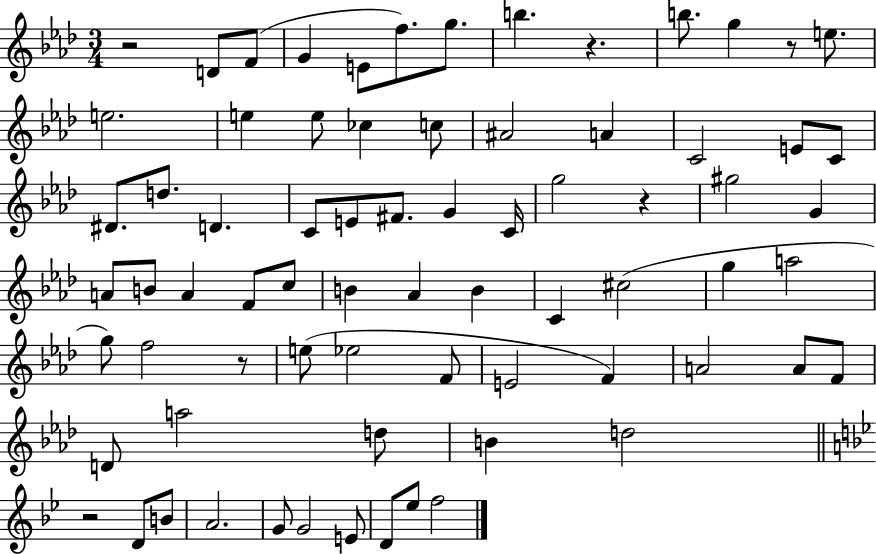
{
  \clef treble
  \numericTimeSignature
  \time 3/4
  \key aes \major
  r2 d'8 f'8( | g'4 e'8 f''8.) g''8. | b''4. r4. | b''8. g''4 r8 e''8. | \break e''2. | e''4 e''8 ces''4 c''8 | ais'2 a'4 | c'2 e'8 c'8 | \break dis'8. d''8. d'4. | c'8 e'8 fis'8. g'4 c'16 | g''2 r4 | gis''2 g'4 | \break a'8 b'8 a'4 f'8 c''8 | b'4 aes'4 b'4 | c'4 cis''2( | g''4 a''2 | \break g''8) f''2 r8 | e''8( ees''2 f'8 | e'2 f'4) | a'2 a'8 f'8 | \break d'8 a''2 d''8 | b'4 d''2 | \bar "||" \break \key bes \major r2 d'8 b'8 | a'2. | g'8 g'2 e'8 | d'8 ees''8 f''2 | \break \bar "|."
}